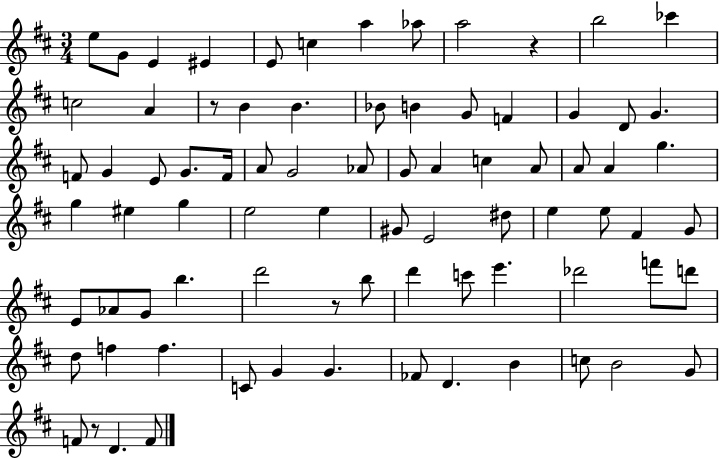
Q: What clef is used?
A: treble